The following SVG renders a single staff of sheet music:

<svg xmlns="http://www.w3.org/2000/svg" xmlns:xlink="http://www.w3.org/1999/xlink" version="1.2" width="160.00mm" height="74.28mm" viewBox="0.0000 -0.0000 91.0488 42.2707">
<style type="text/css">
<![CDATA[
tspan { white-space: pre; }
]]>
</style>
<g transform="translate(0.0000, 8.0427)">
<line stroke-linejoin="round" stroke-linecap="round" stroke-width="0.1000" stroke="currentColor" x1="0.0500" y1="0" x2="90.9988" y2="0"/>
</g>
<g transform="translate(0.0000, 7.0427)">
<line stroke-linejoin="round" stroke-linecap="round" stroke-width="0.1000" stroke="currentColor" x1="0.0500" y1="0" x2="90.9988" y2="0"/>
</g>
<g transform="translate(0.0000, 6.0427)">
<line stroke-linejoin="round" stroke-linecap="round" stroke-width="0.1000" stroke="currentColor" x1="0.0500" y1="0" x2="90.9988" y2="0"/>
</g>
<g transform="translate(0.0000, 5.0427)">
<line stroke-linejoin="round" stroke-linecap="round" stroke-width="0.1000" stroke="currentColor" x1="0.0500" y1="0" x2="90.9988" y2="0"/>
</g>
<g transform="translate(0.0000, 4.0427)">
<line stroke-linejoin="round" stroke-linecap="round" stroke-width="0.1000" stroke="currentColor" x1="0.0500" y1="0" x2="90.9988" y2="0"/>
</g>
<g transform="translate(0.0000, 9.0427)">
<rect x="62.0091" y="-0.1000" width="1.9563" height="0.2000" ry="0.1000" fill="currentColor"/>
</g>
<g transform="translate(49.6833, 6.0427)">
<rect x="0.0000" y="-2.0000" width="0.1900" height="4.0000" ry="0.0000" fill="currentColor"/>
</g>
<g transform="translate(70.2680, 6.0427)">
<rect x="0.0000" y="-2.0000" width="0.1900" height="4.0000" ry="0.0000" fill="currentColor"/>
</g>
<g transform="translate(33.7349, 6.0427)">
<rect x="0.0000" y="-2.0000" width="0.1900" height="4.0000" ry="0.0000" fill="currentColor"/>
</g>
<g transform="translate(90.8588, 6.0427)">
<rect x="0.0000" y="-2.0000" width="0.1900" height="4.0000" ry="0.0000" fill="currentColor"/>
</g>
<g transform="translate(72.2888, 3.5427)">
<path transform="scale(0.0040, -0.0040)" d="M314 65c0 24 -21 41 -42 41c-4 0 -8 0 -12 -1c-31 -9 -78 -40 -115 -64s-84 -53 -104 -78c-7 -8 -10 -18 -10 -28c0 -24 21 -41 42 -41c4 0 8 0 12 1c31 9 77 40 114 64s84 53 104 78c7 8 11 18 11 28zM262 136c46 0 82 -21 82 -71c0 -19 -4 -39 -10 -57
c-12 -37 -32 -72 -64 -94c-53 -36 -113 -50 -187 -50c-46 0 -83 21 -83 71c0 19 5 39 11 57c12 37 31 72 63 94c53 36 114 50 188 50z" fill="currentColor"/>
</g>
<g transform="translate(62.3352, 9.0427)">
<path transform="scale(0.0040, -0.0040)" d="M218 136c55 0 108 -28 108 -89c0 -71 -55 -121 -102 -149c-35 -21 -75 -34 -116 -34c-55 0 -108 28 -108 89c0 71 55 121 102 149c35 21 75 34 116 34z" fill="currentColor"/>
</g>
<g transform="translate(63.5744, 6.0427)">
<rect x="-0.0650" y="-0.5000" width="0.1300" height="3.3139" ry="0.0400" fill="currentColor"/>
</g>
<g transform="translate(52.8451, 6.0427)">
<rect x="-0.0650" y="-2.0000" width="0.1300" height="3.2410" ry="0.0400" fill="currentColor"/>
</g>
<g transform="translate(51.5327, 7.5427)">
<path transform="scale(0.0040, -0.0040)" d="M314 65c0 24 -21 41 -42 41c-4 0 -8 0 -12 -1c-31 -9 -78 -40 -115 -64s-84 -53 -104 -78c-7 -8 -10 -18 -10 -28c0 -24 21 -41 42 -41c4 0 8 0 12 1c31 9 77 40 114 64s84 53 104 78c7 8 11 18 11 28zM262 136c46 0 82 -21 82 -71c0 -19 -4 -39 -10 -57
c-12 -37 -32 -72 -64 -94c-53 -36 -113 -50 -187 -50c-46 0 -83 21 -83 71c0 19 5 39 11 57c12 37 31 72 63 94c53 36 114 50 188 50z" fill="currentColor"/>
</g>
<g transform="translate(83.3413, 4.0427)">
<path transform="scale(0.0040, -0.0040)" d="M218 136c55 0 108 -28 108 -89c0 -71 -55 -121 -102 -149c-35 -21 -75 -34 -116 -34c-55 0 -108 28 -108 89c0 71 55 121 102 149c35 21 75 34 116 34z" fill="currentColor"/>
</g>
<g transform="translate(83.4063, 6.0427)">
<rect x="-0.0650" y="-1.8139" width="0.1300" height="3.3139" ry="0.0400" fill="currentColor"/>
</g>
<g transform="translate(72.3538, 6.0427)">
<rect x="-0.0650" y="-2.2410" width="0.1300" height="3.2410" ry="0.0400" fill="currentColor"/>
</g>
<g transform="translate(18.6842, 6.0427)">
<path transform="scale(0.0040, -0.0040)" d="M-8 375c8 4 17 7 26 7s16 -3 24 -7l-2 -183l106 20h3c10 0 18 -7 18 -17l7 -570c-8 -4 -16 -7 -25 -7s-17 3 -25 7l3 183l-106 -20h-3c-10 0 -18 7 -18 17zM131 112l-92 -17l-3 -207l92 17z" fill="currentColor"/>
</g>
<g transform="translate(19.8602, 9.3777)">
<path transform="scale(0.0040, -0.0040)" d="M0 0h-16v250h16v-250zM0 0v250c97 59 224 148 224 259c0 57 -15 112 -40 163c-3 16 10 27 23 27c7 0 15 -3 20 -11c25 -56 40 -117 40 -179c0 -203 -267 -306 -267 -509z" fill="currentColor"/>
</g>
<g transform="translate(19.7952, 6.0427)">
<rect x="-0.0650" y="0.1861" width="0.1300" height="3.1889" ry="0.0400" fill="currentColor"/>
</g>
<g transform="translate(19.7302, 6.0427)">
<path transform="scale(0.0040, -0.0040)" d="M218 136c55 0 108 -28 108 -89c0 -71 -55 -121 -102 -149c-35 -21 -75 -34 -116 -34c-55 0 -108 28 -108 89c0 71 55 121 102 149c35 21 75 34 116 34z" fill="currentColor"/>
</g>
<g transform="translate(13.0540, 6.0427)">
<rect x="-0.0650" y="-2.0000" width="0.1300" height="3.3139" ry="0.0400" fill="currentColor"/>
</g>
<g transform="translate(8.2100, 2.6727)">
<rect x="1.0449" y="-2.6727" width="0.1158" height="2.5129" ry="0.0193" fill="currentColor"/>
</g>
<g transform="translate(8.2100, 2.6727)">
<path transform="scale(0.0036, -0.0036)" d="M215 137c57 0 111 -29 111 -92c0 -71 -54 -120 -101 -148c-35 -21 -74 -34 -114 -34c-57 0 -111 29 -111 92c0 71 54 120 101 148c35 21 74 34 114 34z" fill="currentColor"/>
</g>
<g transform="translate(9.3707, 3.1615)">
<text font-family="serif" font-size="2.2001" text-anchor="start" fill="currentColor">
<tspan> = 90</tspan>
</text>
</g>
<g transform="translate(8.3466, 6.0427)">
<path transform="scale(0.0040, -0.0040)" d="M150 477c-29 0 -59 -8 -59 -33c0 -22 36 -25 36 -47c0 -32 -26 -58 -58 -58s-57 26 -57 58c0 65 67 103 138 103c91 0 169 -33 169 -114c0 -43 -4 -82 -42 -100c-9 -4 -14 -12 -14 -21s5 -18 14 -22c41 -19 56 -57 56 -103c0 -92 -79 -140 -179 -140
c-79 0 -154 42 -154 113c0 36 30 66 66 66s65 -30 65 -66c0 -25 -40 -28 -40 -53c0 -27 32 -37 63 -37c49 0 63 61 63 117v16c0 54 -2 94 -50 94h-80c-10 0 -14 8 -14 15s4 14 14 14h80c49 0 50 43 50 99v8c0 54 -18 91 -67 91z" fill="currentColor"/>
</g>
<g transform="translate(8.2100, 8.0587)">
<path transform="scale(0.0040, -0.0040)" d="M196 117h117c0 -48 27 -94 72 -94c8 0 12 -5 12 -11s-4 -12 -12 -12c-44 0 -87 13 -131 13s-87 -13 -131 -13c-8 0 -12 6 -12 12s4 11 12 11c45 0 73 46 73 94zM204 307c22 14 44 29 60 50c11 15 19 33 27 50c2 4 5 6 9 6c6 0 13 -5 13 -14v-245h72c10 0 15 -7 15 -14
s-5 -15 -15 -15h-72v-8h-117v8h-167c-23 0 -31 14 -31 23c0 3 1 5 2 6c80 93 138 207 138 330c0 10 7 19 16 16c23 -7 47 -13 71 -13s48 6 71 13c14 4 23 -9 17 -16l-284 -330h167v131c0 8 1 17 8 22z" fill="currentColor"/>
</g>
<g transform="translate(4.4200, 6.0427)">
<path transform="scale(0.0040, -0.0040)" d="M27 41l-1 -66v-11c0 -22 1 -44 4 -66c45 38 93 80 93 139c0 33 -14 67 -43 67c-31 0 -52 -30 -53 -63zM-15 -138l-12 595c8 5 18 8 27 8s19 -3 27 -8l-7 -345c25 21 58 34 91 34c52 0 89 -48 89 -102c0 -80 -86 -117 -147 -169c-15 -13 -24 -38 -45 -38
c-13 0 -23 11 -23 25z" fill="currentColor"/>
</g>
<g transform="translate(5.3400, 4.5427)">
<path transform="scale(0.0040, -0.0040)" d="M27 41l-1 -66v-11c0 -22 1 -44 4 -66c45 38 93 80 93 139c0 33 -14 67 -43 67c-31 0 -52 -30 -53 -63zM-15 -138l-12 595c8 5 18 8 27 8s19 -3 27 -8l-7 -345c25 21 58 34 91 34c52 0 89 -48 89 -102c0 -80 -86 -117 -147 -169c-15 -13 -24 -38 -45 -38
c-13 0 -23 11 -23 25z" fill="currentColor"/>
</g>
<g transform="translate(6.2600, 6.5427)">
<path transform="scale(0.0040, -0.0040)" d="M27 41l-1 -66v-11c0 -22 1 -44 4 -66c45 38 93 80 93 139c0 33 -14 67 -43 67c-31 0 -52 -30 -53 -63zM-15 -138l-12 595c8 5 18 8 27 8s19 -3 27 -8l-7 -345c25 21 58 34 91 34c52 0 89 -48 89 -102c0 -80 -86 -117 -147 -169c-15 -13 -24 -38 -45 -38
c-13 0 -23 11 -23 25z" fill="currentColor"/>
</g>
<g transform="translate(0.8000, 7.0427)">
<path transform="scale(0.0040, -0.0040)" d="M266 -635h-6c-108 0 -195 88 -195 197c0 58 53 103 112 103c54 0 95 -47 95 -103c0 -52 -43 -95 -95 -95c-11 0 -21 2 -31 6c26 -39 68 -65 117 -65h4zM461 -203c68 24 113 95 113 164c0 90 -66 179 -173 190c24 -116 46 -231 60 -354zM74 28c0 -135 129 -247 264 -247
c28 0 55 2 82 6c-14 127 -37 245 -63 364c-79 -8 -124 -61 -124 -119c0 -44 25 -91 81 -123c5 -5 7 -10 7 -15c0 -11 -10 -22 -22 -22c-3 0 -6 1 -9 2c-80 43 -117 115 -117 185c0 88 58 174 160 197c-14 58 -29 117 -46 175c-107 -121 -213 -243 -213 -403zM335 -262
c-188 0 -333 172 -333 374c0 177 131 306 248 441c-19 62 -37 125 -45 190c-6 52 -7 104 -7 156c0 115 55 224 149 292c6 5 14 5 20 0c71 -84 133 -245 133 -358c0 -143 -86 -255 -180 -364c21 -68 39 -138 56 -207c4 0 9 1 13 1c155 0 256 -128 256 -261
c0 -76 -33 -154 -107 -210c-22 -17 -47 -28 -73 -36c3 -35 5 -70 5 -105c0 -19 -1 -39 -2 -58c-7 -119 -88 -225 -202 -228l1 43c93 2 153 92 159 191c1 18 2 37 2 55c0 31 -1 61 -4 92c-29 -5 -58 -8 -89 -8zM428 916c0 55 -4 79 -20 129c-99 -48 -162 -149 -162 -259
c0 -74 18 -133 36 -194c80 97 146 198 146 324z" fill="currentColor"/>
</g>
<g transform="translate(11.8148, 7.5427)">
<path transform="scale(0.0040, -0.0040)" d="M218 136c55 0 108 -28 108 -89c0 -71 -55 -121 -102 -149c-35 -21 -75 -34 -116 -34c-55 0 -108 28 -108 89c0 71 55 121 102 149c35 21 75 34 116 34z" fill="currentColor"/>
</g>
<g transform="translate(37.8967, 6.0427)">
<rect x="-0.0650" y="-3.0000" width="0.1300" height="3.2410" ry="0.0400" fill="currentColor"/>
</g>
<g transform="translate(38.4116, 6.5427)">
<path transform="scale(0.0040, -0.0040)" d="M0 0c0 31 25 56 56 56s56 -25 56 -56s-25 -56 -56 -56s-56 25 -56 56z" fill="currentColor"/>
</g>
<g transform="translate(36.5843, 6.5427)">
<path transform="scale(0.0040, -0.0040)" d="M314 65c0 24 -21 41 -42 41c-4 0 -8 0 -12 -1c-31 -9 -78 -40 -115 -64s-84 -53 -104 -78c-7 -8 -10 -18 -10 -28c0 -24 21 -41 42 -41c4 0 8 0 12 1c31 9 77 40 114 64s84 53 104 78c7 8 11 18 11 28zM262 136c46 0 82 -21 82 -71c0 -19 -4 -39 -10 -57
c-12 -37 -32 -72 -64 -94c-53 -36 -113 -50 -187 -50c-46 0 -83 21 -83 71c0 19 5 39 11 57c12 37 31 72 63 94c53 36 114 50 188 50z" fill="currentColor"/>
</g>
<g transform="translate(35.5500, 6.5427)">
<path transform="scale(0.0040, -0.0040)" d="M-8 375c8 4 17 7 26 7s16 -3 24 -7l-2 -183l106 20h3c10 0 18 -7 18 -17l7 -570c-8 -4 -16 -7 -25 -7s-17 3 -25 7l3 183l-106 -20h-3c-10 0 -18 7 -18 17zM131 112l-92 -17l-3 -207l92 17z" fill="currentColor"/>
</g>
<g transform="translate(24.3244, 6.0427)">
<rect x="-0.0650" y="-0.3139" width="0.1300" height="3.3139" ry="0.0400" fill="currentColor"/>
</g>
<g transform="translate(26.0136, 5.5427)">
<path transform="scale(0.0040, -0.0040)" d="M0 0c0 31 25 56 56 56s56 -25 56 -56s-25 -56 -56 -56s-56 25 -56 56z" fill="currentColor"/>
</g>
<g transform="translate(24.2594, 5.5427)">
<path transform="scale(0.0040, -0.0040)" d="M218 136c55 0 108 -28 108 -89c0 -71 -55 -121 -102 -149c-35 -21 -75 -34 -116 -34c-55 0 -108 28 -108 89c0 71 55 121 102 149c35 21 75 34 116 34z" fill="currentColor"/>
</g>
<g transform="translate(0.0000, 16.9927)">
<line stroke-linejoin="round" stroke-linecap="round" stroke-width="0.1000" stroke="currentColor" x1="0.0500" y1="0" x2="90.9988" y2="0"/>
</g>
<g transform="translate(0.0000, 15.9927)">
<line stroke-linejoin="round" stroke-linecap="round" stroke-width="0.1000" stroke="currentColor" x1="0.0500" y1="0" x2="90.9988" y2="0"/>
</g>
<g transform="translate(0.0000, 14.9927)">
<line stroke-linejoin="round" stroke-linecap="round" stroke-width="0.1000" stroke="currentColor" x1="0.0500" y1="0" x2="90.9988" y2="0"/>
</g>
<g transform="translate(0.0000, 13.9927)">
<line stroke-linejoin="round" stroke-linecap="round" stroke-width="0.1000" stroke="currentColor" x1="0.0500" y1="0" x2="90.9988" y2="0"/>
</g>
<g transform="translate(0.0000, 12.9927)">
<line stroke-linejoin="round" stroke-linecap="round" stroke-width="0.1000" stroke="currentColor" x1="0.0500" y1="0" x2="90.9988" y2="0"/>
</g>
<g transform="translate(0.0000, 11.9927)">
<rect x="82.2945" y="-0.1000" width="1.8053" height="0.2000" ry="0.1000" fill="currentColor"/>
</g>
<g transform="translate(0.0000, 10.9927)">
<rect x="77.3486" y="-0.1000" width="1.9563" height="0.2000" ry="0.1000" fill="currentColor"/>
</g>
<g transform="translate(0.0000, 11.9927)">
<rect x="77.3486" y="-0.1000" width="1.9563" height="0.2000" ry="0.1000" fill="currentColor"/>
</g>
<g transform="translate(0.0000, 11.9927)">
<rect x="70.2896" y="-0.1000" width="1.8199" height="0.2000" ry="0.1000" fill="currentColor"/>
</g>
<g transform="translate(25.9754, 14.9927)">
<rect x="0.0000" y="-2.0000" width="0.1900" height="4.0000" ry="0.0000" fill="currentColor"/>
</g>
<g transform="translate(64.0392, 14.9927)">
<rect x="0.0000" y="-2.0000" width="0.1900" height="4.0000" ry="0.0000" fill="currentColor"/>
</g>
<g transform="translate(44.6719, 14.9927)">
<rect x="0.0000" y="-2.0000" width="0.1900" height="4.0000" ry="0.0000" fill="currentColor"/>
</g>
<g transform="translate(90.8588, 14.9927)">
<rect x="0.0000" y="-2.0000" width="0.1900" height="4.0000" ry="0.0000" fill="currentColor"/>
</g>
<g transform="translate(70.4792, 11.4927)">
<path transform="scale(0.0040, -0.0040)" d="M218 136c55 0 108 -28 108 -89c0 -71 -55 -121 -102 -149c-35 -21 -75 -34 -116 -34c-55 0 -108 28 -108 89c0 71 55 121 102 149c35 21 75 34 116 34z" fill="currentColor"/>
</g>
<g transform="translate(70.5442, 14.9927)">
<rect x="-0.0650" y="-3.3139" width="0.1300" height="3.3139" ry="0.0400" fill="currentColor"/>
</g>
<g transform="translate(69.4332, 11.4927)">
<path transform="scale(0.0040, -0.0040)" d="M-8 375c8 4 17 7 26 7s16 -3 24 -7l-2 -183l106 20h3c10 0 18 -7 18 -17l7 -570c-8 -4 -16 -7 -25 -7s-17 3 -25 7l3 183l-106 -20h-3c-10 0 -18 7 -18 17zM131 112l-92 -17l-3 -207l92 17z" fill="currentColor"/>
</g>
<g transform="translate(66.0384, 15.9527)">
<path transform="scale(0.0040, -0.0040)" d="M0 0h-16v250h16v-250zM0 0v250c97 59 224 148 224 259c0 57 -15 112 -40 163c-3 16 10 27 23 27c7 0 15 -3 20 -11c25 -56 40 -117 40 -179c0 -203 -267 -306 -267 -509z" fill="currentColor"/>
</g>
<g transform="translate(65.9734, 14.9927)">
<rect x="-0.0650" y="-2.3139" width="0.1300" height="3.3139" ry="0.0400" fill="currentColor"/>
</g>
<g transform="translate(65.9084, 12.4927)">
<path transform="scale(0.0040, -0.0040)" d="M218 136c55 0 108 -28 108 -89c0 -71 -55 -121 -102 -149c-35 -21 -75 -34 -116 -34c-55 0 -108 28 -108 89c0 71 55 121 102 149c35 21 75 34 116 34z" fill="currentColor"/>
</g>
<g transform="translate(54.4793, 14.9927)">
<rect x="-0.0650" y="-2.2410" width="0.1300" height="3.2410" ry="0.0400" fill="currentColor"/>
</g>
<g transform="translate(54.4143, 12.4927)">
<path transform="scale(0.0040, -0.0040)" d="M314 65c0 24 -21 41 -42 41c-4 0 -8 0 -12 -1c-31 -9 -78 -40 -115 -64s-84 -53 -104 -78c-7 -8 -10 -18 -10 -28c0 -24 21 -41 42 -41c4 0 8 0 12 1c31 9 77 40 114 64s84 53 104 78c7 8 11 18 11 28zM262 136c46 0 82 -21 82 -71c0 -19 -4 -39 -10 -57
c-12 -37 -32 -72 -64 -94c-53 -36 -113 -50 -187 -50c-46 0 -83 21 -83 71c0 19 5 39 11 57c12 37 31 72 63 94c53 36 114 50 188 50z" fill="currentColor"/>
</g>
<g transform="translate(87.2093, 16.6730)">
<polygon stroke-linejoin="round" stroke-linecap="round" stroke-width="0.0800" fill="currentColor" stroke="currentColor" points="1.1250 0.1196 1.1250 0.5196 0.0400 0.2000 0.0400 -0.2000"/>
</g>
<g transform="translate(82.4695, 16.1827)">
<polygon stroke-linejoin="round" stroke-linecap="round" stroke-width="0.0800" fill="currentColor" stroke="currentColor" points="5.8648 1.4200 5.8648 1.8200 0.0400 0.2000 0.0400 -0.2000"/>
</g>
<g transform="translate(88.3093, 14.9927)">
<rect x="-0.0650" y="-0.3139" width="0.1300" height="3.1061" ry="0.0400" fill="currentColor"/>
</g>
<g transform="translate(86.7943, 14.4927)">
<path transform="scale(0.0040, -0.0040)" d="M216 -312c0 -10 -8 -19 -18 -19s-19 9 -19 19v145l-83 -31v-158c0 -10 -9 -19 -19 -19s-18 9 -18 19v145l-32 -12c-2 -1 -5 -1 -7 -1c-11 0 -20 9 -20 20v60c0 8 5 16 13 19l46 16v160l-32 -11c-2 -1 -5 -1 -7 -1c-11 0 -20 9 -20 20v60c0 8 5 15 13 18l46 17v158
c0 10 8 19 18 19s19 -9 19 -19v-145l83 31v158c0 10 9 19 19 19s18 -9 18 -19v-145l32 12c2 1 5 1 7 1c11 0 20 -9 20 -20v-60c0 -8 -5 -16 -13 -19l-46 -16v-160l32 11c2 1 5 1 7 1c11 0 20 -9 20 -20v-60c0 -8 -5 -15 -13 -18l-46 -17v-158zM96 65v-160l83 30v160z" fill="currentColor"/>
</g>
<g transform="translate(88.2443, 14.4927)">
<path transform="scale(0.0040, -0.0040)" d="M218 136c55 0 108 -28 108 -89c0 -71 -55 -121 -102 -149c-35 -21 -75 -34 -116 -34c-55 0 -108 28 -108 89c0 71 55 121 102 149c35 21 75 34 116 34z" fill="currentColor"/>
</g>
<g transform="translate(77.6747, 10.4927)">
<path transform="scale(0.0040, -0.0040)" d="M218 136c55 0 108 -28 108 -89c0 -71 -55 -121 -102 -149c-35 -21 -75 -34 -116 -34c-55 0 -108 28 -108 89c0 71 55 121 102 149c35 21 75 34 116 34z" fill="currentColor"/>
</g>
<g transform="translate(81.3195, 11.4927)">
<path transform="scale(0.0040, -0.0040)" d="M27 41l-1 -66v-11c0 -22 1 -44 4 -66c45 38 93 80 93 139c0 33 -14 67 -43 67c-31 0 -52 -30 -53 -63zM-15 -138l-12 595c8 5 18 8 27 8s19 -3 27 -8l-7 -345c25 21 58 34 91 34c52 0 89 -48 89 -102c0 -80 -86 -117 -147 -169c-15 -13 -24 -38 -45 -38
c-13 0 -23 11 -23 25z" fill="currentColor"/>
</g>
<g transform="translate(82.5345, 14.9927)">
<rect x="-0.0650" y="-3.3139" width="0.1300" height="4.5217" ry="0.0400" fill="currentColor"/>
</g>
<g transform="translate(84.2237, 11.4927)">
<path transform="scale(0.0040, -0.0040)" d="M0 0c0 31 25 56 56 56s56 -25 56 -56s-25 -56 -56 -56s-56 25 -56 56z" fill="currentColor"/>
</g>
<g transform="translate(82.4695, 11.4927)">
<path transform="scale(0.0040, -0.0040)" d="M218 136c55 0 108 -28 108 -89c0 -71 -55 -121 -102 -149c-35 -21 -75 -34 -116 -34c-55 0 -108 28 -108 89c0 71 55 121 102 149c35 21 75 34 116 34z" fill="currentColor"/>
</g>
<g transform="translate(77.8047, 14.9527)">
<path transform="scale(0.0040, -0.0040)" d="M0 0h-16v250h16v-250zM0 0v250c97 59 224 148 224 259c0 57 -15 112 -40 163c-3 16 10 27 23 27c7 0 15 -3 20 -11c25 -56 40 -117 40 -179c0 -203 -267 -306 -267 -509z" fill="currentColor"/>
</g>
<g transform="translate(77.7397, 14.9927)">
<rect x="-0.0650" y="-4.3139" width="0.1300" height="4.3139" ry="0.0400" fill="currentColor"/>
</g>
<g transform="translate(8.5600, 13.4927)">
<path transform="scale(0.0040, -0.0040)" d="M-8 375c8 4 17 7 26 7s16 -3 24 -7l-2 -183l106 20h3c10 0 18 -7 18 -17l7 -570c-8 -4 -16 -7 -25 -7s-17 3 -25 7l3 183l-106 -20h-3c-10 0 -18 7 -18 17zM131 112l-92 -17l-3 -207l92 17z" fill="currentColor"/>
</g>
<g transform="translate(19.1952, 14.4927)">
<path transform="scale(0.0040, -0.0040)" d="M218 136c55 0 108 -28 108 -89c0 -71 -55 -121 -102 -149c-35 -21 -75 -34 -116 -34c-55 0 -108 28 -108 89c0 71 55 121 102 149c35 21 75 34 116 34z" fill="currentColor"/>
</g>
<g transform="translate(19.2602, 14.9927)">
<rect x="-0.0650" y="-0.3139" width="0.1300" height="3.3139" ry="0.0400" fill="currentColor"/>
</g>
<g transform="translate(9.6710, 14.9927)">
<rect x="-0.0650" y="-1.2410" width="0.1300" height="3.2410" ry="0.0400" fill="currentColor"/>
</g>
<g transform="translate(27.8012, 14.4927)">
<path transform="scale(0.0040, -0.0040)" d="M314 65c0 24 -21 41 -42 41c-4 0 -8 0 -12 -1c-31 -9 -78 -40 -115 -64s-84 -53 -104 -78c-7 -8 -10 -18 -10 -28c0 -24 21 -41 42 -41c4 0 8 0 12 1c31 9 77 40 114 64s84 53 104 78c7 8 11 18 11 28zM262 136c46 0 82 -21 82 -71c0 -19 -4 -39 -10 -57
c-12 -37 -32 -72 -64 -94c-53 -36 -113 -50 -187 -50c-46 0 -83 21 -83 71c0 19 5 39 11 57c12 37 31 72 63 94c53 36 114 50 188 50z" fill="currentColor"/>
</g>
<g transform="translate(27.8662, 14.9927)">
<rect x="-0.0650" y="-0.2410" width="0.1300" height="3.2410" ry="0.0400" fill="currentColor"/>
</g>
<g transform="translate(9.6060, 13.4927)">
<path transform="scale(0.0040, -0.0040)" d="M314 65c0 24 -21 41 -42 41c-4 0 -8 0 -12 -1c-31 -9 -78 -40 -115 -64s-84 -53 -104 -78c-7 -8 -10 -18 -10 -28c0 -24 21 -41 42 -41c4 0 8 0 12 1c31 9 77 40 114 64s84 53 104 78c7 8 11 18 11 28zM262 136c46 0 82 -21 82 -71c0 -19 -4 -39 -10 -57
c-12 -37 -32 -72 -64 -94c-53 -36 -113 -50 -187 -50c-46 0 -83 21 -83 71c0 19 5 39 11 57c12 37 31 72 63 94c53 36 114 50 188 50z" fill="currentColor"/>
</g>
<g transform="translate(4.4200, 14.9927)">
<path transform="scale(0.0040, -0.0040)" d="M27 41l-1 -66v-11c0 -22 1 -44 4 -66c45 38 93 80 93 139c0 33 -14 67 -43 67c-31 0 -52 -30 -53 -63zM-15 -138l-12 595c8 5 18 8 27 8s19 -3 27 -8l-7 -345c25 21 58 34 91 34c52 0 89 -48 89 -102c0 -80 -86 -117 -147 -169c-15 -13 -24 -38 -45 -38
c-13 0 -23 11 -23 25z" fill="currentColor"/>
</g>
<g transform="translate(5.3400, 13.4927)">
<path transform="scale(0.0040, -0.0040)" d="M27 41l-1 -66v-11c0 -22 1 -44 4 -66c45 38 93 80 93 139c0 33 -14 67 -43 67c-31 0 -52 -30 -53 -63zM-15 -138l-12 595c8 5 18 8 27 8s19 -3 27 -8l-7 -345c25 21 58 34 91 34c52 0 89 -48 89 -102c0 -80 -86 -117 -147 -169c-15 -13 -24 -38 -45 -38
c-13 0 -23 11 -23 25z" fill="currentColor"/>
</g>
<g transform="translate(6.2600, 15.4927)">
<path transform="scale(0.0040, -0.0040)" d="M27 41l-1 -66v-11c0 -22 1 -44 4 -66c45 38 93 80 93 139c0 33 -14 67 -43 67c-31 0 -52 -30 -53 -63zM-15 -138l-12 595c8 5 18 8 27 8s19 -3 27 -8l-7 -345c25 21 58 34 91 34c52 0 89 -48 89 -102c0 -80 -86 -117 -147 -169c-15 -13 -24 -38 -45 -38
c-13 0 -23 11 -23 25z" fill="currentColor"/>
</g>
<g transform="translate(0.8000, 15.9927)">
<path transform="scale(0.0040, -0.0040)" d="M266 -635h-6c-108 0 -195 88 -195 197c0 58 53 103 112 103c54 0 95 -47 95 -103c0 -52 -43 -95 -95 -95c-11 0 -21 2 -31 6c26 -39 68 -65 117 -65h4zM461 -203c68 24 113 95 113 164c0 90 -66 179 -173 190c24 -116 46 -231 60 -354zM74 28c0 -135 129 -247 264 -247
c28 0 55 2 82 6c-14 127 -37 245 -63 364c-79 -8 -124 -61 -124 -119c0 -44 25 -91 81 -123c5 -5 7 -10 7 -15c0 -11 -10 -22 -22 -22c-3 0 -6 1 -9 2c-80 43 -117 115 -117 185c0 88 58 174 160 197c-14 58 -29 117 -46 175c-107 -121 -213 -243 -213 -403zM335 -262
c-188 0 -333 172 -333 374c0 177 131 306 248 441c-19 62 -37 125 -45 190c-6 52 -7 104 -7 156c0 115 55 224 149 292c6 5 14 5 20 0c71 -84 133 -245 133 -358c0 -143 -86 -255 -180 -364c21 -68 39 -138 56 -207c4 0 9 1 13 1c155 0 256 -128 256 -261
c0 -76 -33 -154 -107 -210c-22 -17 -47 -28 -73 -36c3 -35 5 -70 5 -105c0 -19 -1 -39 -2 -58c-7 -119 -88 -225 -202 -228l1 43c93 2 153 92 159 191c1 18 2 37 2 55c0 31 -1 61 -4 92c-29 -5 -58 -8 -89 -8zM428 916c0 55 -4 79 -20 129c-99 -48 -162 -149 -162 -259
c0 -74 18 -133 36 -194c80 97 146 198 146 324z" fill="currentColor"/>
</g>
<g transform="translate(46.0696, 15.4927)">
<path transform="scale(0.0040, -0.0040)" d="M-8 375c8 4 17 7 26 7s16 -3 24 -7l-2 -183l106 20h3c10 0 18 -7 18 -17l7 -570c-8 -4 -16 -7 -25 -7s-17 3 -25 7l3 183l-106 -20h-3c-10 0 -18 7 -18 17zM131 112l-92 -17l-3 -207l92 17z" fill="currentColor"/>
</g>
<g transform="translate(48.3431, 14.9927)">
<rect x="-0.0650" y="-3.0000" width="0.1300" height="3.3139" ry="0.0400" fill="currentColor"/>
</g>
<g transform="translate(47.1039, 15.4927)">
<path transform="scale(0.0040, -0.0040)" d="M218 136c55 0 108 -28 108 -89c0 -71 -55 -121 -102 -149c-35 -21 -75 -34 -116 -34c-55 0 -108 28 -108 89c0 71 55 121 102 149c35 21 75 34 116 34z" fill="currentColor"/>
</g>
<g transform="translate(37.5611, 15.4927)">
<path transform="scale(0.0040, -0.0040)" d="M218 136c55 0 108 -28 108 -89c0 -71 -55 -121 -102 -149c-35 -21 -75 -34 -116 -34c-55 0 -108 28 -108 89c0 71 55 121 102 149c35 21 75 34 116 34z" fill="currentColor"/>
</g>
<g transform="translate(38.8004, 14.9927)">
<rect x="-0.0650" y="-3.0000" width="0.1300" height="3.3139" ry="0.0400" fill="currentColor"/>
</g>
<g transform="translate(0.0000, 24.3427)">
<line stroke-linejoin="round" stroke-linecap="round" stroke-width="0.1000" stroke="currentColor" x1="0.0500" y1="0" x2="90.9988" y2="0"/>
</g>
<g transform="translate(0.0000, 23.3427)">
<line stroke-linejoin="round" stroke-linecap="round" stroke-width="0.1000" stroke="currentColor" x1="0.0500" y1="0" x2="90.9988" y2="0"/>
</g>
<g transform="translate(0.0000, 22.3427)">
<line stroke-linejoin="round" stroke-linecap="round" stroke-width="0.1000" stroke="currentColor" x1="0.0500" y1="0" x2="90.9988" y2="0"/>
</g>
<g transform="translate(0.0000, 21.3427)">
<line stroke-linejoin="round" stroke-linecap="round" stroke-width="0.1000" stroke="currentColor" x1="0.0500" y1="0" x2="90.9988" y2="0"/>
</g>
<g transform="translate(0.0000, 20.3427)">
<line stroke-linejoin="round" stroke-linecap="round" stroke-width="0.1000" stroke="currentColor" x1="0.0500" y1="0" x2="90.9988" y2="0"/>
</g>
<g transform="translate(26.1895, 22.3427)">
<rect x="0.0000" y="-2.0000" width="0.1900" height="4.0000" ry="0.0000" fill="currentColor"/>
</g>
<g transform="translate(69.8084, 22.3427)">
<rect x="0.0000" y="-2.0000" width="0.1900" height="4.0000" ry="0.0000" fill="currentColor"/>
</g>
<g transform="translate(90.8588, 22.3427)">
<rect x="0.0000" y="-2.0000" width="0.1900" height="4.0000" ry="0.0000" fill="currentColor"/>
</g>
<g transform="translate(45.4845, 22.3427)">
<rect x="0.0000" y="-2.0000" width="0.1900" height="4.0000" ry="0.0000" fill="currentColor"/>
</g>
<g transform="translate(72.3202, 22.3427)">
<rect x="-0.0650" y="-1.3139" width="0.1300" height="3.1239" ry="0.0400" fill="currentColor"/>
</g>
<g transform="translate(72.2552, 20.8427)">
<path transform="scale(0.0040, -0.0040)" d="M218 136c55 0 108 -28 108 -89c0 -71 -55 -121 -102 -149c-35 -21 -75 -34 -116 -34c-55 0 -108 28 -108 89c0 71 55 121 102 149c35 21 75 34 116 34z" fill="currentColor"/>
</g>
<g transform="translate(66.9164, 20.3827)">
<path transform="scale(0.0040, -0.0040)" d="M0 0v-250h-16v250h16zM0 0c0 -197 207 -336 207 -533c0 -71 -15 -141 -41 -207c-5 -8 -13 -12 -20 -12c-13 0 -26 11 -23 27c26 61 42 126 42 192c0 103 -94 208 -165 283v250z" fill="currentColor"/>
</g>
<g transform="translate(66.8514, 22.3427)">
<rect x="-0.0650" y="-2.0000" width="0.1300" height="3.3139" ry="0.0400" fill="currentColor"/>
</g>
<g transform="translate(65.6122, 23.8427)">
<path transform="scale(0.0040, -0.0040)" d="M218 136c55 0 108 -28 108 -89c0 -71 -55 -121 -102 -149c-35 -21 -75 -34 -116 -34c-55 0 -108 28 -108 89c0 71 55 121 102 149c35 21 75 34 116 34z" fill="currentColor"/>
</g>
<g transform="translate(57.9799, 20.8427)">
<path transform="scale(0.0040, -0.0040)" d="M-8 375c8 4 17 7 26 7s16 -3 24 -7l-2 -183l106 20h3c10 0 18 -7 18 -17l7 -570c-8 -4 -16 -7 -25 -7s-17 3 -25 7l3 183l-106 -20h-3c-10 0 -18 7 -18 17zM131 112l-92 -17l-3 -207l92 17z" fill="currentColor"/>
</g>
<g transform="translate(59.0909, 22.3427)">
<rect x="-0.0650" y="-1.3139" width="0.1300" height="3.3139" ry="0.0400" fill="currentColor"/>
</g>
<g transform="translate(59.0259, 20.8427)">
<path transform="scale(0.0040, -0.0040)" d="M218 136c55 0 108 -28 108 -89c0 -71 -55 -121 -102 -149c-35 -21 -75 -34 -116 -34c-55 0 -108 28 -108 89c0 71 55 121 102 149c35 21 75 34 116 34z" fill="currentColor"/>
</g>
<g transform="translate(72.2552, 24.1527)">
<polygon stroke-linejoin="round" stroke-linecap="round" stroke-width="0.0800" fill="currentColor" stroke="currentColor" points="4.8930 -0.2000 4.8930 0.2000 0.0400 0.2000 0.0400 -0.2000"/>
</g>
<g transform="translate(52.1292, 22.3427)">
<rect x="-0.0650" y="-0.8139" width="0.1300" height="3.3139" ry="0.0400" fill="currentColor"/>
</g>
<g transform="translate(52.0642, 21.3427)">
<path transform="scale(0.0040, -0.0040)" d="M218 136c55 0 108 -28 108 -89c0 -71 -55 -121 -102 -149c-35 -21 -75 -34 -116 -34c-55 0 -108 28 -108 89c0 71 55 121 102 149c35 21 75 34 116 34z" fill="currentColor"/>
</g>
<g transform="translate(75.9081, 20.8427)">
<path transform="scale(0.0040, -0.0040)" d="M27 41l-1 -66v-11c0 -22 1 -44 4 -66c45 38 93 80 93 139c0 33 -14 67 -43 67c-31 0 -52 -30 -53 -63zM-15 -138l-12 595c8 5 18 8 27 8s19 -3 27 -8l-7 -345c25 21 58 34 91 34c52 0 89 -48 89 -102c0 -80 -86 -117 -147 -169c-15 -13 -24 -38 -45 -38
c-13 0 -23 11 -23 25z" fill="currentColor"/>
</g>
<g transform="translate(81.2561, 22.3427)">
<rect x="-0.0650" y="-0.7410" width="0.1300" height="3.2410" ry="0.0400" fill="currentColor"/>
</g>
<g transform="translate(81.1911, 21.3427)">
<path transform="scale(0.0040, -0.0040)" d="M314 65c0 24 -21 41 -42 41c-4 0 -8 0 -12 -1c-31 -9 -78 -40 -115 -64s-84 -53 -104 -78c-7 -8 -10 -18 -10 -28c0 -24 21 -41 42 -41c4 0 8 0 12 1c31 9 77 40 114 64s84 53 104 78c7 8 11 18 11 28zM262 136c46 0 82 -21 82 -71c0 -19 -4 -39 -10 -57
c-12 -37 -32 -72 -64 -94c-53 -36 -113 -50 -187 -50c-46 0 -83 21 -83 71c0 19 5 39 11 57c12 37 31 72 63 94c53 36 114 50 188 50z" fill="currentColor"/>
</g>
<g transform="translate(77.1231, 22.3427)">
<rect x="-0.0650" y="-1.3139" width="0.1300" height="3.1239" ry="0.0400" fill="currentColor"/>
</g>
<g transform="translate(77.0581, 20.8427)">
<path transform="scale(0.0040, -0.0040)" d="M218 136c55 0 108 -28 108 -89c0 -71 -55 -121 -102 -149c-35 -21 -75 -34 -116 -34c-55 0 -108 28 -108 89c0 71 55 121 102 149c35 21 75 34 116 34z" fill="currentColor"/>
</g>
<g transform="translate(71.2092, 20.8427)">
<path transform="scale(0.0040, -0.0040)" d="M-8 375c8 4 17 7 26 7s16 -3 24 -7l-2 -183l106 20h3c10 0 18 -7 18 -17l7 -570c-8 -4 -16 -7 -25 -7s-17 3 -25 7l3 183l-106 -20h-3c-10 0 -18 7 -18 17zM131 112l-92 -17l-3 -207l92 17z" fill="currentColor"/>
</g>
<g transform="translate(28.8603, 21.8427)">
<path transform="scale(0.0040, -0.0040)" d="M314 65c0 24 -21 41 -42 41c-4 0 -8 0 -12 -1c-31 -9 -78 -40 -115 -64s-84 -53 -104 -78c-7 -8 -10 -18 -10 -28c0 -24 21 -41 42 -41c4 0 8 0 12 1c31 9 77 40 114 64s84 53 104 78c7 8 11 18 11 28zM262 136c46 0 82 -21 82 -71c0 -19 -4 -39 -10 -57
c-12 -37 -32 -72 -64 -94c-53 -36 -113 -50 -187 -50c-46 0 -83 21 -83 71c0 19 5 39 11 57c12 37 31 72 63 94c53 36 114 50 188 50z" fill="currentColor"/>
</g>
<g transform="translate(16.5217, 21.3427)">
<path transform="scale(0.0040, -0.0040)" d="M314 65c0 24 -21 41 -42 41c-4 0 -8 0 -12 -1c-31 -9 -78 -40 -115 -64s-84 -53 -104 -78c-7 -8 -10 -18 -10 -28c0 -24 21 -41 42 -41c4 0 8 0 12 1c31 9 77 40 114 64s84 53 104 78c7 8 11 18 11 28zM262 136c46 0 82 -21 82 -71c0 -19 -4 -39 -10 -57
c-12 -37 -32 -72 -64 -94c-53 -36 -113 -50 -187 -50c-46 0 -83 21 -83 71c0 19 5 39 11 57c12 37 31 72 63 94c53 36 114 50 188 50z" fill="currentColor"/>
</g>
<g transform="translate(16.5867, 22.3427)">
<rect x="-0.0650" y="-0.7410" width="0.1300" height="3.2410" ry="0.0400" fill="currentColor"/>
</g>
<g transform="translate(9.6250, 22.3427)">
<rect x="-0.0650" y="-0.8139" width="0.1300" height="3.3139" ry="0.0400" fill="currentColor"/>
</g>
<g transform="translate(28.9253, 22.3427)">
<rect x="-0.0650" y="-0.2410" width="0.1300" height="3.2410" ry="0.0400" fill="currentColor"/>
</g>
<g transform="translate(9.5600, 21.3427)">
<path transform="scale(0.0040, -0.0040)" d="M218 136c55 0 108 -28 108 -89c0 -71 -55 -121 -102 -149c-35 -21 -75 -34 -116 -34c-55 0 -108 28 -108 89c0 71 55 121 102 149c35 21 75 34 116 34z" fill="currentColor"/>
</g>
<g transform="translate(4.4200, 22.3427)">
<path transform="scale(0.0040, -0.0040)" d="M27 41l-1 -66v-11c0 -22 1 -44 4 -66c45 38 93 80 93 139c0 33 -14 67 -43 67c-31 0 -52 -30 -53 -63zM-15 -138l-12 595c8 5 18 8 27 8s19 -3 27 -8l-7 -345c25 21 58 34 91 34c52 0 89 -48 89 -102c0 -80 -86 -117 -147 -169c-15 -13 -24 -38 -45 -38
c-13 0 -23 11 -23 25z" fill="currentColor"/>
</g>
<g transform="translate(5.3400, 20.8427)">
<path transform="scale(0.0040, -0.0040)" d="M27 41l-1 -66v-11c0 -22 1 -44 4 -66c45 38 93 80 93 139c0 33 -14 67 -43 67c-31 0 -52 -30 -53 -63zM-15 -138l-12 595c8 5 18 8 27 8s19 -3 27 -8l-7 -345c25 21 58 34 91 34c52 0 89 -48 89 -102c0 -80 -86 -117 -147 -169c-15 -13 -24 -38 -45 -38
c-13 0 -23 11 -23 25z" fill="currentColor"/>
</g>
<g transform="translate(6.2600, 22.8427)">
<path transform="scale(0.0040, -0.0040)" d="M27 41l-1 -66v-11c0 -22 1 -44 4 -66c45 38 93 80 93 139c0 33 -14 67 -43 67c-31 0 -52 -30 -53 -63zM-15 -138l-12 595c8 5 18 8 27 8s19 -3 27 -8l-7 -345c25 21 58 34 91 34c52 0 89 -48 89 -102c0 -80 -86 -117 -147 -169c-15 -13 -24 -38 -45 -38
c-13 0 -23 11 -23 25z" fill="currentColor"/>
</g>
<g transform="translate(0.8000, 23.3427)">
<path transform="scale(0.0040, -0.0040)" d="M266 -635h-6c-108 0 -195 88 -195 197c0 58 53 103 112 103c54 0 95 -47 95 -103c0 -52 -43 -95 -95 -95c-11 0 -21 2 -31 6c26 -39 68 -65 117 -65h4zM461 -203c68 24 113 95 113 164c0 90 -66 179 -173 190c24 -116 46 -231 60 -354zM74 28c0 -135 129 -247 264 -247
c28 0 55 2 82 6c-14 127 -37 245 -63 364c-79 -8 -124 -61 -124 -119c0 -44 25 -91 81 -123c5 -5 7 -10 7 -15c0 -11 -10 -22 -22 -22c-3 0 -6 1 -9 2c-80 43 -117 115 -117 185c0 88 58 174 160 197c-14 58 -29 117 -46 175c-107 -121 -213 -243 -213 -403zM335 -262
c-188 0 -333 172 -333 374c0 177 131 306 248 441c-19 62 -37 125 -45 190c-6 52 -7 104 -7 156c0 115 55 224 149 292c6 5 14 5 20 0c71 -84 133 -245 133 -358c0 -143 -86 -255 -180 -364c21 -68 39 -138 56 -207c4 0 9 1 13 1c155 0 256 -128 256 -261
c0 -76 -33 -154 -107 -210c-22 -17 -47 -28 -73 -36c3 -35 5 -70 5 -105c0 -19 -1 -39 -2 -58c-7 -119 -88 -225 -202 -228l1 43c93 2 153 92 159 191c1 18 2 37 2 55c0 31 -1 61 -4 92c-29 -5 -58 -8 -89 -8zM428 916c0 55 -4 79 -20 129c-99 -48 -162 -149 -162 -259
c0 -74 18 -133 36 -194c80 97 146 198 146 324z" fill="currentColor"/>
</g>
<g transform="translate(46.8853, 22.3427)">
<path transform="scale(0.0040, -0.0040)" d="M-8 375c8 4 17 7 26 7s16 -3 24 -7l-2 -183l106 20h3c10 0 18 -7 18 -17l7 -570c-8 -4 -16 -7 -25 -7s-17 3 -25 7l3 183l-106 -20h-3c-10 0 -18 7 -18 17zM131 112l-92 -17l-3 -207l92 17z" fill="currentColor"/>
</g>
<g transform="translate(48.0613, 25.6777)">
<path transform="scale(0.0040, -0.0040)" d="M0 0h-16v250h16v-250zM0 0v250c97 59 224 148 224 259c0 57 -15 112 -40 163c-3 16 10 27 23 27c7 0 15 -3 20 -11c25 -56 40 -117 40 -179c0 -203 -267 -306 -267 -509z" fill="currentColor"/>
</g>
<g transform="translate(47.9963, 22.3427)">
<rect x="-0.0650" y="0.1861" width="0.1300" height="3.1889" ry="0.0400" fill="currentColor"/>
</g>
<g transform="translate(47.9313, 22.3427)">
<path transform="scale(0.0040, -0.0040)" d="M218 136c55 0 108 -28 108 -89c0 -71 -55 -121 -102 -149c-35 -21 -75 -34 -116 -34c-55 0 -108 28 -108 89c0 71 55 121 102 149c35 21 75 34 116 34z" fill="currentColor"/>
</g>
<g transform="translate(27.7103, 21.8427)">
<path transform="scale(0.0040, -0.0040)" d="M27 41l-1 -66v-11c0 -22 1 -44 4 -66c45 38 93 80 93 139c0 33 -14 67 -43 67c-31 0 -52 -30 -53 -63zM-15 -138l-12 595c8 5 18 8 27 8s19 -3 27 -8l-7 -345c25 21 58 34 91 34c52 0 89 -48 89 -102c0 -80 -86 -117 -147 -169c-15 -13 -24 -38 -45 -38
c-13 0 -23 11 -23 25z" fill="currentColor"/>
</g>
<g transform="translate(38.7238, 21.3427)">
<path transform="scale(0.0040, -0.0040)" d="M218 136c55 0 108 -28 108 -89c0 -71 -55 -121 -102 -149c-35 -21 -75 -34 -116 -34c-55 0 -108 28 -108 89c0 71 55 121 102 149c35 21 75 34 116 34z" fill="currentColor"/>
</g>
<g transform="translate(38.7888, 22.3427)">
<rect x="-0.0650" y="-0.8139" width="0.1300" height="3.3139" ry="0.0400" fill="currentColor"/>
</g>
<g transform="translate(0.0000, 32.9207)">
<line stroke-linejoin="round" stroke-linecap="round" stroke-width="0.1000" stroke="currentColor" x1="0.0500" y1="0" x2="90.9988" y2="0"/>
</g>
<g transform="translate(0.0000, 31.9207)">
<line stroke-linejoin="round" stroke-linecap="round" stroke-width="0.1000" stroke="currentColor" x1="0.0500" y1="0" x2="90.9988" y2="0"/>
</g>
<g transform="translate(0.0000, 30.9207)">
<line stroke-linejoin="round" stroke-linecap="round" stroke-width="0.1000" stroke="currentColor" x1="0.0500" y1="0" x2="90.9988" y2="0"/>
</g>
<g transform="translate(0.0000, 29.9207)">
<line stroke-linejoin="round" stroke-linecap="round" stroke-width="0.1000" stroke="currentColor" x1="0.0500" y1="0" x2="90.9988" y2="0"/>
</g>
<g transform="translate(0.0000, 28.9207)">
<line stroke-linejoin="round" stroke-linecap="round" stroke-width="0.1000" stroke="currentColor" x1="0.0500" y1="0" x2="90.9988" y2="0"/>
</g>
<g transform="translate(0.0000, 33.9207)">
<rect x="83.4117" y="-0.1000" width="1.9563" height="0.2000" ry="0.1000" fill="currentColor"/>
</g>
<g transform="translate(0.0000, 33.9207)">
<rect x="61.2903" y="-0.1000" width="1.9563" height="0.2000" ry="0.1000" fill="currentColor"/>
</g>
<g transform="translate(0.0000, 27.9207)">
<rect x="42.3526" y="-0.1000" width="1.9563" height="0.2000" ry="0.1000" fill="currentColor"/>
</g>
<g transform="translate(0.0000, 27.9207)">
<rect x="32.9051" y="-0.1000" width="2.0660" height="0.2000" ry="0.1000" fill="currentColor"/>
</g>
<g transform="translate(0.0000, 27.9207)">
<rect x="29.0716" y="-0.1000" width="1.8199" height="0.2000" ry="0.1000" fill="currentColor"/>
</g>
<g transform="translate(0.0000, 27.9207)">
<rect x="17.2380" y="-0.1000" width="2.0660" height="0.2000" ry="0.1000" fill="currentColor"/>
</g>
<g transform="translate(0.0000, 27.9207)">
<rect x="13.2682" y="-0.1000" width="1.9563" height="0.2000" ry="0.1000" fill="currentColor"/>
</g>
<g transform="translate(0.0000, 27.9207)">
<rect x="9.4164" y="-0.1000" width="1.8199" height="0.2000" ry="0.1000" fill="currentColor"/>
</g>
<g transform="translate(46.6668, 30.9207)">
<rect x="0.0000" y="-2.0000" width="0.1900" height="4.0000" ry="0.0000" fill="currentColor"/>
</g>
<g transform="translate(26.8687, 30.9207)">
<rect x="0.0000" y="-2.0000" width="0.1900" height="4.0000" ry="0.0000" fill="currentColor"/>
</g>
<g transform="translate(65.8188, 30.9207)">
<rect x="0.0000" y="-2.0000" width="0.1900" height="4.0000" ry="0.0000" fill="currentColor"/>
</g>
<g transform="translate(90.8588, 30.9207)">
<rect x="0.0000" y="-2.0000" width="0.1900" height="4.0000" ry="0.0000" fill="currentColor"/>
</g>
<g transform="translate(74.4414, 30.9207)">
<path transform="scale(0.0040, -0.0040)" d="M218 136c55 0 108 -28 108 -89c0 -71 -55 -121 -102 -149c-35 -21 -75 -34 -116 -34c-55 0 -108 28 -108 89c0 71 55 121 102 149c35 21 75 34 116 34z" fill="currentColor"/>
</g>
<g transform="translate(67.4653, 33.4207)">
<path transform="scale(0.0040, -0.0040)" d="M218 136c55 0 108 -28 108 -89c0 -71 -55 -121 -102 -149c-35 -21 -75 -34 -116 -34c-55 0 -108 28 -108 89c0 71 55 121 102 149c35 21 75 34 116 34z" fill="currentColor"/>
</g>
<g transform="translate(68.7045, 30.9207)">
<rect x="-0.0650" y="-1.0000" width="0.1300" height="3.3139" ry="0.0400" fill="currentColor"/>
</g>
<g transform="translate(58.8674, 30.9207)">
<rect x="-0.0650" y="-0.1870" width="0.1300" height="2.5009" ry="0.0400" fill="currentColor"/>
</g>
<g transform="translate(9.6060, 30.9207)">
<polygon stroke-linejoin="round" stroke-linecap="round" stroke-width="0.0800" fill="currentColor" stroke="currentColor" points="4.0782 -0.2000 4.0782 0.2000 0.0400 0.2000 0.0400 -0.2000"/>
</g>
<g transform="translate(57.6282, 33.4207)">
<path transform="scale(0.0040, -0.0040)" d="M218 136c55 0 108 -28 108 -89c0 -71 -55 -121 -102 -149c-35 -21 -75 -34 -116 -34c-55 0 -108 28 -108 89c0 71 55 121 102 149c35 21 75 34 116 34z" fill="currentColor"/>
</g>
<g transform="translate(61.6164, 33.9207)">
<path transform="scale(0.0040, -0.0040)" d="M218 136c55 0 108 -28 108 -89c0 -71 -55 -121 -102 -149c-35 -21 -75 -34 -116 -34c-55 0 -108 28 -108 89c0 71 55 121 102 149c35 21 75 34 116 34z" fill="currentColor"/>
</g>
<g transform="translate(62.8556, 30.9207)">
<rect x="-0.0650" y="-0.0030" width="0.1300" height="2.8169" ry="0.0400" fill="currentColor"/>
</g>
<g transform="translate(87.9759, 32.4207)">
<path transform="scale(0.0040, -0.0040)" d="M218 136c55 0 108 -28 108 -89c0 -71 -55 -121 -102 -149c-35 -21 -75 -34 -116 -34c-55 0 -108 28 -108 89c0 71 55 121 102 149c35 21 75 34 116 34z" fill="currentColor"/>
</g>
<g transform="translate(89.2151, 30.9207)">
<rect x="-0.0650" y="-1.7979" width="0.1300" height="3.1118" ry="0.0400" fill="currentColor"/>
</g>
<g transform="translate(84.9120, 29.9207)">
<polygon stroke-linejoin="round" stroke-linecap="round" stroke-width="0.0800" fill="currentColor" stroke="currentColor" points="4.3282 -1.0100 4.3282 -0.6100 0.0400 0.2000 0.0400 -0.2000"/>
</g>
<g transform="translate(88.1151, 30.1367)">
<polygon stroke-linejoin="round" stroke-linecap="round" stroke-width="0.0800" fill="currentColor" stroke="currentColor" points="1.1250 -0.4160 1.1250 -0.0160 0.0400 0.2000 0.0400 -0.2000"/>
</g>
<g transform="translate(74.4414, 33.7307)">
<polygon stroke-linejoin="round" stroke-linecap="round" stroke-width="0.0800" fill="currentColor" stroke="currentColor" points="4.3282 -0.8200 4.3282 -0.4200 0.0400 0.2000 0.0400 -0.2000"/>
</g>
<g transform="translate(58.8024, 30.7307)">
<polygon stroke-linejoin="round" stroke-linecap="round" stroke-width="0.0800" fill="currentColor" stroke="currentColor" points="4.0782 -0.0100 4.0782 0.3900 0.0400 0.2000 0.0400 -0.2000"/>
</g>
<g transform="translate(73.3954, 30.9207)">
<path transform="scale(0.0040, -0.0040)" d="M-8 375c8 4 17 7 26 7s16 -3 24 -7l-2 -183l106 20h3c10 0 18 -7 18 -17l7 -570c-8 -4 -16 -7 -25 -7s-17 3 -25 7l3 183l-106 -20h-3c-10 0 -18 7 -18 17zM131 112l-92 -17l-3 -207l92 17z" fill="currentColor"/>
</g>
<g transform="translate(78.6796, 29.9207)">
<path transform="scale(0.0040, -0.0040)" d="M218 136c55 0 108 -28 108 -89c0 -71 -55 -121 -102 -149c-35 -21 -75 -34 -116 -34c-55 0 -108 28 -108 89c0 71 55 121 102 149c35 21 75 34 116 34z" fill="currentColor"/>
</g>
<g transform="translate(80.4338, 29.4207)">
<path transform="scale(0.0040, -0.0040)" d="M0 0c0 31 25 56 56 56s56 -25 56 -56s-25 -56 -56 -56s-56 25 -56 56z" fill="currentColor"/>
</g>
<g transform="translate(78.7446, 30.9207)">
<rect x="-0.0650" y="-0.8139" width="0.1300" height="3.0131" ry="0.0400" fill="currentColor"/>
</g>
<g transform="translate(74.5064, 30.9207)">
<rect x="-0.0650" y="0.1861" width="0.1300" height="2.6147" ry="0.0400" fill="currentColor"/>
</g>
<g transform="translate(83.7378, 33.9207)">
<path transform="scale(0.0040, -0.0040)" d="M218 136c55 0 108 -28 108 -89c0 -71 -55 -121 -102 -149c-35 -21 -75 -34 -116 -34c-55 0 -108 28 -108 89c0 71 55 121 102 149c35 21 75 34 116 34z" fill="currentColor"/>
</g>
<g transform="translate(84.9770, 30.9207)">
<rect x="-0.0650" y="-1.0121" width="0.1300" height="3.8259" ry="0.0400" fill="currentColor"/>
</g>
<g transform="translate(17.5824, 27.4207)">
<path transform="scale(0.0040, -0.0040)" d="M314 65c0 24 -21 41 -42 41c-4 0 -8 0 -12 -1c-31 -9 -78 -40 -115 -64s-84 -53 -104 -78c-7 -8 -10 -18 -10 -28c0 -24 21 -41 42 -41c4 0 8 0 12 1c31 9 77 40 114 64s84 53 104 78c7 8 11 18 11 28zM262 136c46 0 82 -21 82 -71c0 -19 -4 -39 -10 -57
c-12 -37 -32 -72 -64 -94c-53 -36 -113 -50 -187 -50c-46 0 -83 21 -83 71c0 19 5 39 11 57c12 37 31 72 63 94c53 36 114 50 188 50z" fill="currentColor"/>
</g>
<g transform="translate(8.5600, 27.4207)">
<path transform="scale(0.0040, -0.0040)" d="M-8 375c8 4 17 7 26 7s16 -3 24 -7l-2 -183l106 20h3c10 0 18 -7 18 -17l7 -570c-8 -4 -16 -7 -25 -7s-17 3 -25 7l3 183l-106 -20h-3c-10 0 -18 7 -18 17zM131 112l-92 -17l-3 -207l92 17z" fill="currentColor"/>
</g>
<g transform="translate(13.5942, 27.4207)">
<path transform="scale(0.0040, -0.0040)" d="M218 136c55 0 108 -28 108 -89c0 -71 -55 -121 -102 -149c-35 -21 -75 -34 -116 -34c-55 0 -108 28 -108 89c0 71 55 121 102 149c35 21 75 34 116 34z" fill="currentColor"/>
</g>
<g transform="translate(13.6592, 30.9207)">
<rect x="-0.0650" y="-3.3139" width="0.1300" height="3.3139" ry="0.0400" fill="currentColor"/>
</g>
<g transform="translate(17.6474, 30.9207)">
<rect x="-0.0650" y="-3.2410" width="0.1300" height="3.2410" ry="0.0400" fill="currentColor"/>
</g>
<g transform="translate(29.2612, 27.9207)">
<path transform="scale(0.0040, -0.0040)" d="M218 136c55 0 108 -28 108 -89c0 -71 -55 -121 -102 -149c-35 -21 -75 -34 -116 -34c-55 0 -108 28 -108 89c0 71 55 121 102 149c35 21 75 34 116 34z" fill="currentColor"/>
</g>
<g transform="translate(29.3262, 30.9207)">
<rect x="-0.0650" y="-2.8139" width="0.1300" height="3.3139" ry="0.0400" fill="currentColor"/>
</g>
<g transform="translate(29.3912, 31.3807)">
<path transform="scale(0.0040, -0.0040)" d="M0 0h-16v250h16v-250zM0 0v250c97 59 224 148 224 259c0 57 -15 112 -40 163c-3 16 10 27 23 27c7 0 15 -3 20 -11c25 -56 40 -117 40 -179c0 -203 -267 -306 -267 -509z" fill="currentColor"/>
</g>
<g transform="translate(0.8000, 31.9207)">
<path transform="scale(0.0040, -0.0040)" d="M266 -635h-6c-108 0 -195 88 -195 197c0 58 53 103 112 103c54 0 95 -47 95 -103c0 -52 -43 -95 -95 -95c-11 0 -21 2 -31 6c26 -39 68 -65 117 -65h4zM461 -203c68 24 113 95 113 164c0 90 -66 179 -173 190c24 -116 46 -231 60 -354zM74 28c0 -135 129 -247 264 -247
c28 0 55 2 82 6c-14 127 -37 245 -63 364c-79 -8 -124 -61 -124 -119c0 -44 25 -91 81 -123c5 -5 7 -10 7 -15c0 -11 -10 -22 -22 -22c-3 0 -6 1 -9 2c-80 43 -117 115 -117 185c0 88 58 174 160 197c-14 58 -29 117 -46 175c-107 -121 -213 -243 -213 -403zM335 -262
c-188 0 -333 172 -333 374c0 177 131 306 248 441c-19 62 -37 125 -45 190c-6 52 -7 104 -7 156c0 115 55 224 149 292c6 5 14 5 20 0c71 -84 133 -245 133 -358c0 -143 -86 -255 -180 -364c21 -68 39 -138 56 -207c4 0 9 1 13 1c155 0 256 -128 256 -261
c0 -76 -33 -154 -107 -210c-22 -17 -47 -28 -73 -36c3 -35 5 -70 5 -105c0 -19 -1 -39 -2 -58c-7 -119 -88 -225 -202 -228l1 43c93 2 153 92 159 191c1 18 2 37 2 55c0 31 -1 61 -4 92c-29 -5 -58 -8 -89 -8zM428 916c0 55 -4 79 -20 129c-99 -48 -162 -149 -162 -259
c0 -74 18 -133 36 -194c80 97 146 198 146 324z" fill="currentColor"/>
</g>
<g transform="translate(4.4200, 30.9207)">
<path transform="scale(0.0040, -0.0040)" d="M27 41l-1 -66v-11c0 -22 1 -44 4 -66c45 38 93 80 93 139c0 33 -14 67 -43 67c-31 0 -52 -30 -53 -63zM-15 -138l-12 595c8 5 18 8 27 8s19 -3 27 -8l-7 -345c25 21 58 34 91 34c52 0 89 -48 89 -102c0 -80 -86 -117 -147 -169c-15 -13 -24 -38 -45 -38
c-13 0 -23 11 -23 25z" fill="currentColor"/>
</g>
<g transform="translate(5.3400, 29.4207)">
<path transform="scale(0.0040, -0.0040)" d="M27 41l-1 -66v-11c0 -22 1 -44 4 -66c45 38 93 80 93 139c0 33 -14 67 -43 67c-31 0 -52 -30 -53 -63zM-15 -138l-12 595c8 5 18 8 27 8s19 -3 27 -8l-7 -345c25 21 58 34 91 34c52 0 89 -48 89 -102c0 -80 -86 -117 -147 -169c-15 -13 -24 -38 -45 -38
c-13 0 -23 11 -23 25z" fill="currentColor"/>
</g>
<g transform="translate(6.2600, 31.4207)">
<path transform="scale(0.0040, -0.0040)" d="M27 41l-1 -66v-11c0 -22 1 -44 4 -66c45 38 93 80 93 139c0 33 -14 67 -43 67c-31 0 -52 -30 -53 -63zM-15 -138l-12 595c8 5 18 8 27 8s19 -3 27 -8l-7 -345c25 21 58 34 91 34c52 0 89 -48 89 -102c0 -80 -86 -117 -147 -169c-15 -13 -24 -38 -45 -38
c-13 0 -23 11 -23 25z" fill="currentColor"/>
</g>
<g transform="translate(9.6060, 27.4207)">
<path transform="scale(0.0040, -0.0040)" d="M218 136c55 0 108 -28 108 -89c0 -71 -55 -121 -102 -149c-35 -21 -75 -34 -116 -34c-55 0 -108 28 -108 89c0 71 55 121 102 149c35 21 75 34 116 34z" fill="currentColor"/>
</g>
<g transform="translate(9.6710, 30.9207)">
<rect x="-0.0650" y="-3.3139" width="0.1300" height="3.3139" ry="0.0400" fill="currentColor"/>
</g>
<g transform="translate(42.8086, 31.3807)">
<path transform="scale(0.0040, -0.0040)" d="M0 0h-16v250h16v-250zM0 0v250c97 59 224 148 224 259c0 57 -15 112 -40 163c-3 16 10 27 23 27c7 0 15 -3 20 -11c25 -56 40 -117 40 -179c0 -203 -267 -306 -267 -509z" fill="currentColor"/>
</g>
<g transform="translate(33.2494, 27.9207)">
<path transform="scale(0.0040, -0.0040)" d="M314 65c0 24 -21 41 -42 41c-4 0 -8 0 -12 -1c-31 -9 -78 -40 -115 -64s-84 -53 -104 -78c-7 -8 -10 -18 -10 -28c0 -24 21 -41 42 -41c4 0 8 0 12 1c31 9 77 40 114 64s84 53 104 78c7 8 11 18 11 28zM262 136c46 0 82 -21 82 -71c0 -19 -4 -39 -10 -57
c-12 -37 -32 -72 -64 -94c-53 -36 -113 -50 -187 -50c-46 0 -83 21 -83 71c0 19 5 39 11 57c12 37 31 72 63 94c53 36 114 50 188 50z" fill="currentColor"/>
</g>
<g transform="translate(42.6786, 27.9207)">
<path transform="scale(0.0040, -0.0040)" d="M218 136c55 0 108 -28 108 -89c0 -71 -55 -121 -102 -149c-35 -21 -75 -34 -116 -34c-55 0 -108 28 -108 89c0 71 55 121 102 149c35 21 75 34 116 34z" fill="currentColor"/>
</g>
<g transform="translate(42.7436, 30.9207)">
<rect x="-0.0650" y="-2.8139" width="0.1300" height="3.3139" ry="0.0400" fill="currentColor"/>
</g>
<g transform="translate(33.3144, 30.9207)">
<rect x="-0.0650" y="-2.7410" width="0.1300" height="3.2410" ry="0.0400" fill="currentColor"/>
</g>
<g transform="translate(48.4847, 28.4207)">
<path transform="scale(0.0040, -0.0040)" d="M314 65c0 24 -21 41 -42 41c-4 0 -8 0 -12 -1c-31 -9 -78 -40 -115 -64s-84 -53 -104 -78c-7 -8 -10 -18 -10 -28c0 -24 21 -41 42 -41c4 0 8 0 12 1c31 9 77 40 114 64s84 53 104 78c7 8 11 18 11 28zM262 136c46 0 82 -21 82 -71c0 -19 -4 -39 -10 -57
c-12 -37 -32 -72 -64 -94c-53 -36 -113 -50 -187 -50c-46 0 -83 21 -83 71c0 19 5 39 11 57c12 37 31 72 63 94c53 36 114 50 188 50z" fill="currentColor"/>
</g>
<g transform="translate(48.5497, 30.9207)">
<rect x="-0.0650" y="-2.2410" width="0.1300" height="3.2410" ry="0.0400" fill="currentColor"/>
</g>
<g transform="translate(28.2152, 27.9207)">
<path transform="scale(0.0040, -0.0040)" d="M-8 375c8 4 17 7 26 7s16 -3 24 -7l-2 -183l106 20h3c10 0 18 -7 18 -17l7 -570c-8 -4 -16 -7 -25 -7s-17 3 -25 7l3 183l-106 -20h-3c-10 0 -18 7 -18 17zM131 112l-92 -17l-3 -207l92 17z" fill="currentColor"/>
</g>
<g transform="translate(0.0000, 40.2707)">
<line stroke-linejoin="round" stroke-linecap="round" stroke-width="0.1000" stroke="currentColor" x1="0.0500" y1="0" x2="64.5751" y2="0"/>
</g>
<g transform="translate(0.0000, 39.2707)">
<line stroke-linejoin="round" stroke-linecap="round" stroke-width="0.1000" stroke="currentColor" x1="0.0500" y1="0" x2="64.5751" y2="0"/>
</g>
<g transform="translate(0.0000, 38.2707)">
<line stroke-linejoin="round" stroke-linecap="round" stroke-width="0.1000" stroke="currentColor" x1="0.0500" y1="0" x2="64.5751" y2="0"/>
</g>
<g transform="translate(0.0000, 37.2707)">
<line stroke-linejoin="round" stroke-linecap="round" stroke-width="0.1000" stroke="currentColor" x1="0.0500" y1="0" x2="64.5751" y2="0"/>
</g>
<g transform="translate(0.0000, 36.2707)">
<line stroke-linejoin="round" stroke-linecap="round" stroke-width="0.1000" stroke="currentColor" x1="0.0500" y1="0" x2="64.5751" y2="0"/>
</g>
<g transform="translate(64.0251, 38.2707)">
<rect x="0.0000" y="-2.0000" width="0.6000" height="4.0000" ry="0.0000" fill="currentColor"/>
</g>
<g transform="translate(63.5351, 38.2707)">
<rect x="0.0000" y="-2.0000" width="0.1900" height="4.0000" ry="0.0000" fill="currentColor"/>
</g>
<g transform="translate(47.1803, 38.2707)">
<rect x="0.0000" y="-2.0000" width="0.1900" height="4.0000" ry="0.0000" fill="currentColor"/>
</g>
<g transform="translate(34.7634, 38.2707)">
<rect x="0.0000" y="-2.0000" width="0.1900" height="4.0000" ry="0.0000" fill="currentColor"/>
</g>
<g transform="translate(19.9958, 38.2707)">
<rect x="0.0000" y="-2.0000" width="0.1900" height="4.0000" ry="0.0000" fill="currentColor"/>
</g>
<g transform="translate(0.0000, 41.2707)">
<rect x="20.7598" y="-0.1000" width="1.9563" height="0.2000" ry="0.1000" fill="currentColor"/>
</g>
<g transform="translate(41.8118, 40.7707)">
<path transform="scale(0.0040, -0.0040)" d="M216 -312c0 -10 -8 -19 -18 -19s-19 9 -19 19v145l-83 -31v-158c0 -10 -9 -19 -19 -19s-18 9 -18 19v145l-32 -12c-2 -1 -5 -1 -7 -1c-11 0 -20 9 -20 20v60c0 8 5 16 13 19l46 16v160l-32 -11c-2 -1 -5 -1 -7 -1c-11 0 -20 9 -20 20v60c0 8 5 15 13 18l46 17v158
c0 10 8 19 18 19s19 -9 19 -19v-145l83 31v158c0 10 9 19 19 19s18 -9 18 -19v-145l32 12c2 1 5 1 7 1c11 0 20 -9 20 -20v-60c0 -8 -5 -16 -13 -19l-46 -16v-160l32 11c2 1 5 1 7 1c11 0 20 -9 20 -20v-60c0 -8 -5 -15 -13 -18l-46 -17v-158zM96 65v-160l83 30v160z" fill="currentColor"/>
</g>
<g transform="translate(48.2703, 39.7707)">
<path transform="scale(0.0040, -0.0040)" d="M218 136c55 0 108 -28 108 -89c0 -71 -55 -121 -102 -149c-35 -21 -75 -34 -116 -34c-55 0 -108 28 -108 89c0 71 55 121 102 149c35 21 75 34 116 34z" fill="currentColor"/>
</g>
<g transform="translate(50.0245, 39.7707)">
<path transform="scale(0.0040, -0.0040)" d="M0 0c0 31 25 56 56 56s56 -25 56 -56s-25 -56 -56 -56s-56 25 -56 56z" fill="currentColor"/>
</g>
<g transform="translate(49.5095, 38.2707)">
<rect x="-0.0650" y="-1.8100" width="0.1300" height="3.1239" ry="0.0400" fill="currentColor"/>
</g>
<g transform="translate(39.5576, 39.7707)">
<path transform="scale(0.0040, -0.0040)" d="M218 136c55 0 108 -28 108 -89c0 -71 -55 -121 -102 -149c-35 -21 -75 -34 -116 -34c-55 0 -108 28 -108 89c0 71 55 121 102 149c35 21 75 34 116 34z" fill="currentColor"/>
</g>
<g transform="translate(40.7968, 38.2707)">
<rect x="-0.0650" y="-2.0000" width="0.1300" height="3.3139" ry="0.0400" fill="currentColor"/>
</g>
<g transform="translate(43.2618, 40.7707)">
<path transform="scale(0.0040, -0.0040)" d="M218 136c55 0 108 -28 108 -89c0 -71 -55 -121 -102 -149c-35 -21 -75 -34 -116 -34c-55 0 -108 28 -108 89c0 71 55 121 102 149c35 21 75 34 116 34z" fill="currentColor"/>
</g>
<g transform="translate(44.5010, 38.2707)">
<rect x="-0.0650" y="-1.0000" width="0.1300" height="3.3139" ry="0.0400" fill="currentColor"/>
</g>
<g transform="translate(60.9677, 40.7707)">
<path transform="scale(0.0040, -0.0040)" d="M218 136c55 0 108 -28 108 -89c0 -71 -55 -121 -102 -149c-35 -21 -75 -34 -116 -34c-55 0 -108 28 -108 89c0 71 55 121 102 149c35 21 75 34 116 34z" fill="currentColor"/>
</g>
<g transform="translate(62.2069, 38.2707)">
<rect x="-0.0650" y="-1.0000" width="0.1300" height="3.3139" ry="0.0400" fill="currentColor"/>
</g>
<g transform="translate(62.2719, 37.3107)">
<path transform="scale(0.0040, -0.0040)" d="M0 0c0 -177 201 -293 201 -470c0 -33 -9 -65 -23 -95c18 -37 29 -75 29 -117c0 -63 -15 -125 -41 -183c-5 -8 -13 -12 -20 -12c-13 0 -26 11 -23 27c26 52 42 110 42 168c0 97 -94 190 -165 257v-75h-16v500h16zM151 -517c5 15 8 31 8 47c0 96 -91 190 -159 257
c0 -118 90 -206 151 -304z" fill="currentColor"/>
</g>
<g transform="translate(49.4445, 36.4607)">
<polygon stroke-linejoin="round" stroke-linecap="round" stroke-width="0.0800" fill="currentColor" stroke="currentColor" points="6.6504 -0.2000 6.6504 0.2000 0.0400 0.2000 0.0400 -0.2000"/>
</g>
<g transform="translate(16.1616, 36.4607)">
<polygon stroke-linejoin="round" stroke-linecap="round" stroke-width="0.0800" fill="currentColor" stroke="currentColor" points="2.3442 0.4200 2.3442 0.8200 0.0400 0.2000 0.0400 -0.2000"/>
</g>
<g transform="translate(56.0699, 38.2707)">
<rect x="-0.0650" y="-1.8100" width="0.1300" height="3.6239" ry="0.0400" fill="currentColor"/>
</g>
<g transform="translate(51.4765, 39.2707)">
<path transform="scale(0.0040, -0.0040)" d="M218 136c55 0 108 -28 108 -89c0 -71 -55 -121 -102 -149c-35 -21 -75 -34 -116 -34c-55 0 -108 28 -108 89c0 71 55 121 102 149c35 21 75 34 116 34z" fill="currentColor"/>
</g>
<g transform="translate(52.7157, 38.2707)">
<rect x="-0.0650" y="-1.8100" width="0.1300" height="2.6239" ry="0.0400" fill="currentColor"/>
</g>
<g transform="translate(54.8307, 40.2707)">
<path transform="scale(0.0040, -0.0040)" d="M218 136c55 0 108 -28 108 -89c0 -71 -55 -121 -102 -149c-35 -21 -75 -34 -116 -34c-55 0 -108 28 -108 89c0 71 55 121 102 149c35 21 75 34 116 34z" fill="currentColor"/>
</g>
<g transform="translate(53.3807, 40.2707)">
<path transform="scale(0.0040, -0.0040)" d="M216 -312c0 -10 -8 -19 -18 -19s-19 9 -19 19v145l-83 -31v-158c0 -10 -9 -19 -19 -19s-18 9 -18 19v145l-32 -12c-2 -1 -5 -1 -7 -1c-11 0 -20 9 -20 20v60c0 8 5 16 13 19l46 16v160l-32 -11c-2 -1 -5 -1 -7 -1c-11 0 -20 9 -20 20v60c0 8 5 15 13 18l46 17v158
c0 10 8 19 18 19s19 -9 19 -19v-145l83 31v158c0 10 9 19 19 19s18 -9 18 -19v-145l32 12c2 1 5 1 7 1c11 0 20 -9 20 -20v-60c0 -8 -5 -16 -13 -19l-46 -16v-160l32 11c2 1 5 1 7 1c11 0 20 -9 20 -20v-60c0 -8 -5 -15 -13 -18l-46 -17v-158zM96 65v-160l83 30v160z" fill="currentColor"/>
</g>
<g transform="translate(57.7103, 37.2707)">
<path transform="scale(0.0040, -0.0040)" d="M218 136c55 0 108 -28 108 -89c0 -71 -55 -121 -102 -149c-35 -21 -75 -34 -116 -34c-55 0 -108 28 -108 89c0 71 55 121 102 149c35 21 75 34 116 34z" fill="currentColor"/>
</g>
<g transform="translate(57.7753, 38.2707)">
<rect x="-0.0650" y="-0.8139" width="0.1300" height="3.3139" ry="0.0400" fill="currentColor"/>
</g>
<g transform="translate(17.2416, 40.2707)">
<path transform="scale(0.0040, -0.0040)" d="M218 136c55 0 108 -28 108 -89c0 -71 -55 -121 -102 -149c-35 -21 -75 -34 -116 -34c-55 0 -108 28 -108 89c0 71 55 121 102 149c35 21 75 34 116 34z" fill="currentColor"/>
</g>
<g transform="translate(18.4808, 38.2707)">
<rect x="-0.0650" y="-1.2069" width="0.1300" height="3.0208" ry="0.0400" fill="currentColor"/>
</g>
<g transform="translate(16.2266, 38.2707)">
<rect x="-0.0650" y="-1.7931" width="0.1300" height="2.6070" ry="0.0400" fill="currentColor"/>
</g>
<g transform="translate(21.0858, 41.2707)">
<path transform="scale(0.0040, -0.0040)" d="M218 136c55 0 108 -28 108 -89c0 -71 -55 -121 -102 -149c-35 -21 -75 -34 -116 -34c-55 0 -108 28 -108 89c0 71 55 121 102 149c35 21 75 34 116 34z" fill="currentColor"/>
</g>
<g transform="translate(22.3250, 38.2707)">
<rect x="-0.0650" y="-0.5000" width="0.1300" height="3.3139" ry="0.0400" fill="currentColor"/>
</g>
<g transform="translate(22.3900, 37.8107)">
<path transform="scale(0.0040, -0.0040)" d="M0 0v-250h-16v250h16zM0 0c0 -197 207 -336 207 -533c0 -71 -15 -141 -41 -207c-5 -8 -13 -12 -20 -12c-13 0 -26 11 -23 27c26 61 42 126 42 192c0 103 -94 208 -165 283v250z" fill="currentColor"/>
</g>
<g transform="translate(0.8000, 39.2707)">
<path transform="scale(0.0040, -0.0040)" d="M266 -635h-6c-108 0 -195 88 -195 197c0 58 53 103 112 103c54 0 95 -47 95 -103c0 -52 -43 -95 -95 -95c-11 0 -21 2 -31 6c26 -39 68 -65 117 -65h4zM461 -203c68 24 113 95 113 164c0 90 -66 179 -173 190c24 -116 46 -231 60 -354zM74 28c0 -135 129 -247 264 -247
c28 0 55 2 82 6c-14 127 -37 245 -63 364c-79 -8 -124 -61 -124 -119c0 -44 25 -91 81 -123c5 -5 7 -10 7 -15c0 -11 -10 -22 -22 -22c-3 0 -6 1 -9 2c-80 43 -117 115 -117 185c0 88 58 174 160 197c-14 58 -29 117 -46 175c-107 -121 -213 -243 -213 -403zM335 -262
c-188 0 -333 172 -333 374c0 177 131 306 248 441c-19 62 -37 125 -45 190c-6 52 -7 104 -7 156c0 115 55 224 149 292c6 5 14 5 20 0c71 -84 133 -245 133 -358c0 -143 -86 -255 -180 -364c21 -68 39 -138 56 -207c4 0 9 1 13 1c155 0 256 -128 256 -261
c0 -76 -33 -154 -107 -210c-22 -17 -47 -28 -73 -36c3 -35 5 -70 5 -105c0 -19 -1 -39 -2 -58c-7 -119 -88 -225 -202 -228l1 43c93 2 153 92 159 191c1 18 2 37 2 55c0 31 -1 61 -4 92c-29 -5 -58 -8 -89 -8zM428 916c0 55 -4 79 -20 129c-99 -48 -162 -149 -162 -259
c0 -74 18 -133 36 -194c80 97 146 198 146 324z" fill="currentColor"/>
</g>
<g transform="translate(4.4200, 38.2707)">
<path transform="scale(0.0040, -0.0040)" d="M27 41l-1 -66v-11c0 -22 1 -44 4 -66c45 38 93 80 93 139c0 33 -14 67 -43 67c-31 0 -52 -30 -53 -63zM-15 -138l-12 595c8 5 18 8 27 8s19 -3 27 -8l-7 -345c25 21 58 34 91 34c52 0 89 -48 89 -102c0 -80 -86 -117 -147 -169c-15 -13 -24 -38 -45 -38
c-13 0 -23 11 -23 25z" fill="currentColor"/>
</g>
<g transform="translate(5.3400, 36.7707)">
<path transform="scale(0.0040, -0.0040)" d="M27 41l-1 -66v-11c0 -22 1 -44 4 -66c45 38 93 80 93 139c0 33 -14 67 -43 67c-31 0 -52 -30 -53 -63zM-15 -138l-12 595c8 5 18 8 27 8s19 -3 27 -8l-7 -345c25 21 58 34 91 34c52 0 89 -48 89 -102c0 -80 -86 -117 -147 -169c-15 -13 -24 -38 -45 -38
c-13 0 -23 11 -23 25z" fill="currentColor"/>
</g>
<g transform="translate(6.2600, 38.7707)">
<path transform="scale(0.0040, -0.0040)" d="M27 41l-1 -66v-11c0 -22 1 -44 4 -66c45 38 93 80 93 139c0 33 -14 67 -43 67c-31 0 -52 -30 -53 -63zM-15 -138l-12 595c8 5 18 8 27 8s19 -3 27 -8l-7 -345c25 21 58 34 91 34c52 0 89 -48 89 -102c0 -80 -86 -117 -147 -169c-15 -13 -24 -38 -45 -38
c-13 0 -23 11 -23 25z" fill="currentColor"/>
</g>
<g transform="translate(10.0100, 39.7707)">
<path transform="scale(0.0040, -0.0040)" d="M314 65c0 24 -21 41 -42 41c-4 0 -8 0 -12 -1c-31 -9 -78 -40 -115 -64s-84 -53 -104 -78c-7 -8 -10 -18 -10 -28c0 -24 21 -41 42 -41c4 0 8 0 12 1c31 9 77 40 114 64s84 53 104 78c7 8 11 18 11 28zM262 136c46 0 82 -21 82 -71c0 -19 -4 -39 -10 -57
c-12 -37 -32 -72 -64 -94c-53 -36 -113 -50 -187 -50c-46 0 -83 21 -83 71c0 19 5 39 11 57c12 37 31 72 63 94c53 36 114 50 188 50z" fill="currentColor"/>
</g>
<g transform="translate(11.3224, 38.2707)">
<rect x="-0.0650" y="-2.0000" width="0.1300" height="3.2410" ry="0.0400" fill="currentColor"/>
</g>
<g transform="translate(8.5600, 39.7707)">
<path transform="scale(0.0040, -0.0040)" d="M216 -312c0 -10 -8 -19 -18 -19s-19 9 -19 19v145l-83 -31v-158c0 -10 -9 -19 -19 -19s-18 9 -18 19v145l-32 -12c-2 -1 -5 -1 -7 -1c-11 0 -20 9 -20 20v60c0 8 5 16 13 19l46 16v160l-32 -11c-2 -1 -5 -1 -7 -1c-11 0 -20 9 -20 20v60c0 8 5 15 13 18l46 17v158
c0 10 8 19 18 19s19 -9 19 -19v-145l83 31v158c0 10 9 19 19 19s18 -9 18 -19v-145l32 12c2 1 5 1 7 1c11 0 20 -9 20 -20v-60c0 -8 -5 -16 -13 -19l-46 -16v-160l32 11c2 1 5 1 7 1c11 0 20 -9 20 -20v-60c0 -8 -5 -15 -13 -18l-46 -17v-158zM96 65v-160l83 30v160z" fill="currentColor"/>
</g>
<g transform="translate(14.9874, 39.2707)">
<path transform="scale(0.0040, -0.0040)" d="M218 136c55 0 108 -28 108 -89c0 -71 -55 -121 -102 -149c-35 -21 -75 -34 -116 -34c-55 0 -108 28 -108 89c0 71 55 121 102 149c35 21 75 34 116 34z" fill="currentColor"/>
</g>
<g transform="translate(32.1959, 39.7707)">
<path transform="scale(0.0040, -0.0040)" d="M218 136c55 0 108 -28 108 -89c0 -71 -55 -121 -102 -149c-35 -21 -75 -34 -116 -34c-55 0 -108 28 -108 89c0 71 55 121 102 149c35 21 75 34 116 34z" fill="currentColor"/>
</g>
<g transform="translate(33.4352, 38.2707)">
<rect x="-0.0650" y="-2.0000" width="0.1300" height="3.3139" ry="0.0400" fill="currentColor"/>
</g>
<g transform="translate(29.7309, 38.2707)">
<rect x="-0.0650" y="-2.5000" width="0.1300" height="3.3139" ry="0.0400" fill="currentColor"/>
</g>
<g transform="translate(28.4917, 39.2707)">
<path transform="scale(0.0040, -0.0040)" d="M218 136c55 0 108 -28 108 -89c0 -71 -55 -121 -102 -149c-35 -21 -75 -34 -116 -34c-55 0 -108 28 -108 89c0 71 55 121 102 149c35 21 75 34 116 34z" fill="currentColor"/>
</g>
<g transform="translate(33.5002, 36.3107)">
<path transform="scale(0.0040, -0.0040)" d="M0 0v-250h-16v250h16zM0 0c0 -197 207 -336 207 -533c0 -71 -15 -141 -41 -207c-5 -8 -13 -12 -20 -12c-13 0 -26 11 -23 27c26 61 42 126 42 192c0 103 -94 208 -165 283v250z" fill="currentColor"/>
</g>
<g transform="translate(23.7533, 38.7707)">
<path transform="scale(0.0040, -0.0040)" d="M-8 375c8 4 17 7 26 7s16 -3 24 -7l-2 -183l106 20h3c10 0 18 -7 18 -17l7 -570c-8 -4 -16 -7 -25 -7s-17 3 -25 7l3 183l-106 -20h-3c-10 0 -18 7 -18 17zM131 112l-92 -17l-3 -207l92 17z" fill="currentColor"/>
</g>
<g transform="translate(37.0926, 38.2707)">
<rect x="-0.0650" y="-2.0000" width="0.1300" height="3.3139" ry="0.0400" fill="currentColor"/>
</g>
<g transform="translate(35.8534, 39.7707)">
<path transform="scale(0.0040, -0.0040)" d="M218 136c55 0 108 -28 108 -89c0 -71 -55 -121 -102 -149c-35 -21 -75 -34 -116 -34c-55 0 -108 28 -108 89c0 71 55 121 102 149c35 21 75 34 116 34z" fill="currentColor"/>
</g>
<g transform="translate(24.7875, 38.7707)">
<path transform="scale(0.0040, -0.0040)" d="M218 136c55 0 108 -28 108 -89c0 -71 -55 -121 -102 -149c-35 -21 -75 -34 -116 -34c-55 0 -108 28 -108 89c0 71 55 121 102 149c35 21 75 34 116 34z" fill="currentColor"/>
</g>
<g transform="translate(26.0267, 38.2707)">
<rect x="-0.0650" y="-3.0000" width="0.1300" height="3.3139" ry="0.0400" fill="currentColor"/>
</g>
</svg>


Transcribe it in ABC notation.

X:1
T:
M:3/4
L:1/8
Q:1/4=90
K:Eb
F2 =B c3 | =A6 | F4 C2 | g4 f2 |
=e4 c2 | c4 A2 | =A2 g4 | g =b2 d' _b3/2 ^c/2 |
d2 d4 | _c4 d2 | =B d2 =e2 F | =e _e d4 |
=b =b =b4 | =a =a4 =a | g4 D C | D2 =B d3/2 C F/2 |
^F4 G E | C =A2 G2 F | F2 F2 ^D2 | F3/2 G ^E d2 D/2 |]